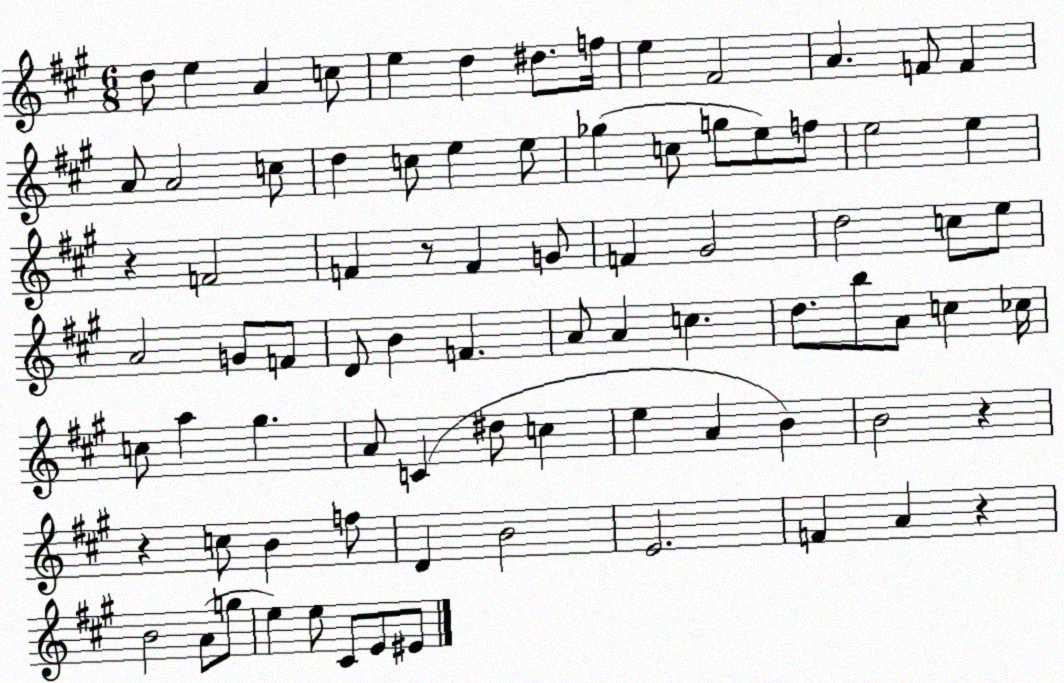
X:1
T:
M:6/8
L:1/8
K:A
d e2 A2 =c | e2 d2 ^d3/2 =f/2 | e2 F4 | A3 =F =F2 |
A A4 =c | d2 =c e2 e | (_g2 =c =g e) =f | e4 e2 |
z2 =F4 | =F2 z =F2 =G | =F2 G4 | d4 =c e |
A4 =G =F | D B2 =F3 | A A2 =c3 | d3/2 b A =c2 _c/2 |
=c a2 g3 | A (=C2 ^d =c2 | e2 A2 B2) | B4 z2 |
z2 =c B2 =f | D2 B4 | E6 | =F2 A2 z2 |
B4 (A =g | e2) e C E ^E |]